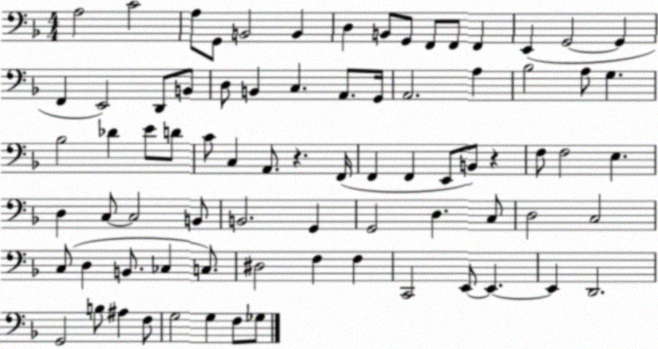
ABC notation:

X:1
T:
M:4/4
L:1/8
K:F clef=bass
A,4 C4 | A, G,, =B,,4 =B,,2 | D,2 =B,, G,, F,, F,, F,,2 | (E,,2 G,,4- G,,2 |
F,,2 E,,4) D,, =B,, | D, =B,,2 C,3 A,,3/2 G,,/2 | A,,6 A,2 | B,4 A, G,3 |
B,4 _D2 E =D | C C,2 A,,3/2 z3 (F,,/2 | F,,2 F,,2 E,, =B,,) z2 | F, F,4 E,3 |
D,2 C,- C,4 =B,, | =B,,6 G,,2 | G,,4 D,3 C, | D,4 C,4 |
(C, D,2 =B,,3/2 _C,2 =C,3/2) | ^D,4 F,2 F,2 | C,,4 E,,- E,,3- | E,,2 D,,6 |
G,,4 =B, ^A,2 F, | G,4 G,2 F, _G, |]